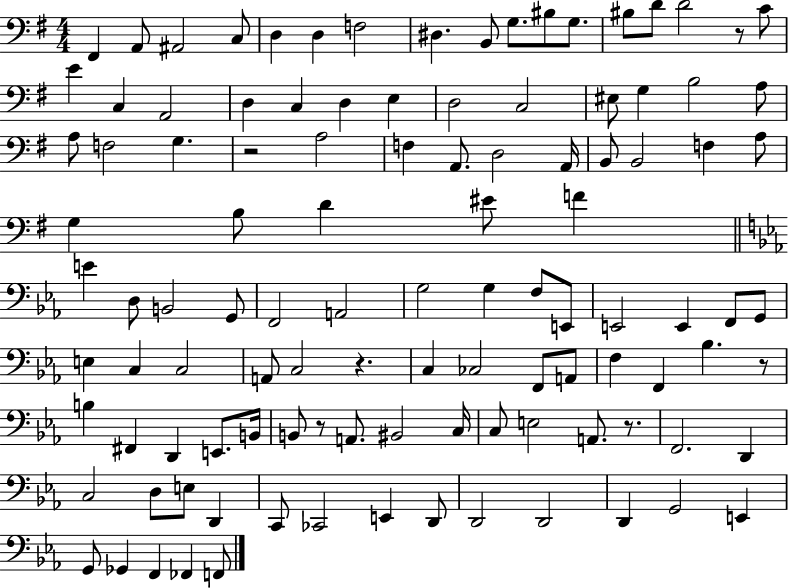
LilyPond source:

{
  \clef bass
  \numericTimeSignature
  \time 4/4
  \key g \major
  fis,4 a,8 ais,2 c8 | d4 d4 f2 | dis4. b,8 g8. bis8 g8. | bis8 d'8 d'2 r8 c'8 | \break e'4 c4 a,2 | d4 c4 d4 e4 | d2 c2 | eis8 g4 b2 a8 | \break a8 f2 g4. | r2 a2 | f4 a,8. d2 a,16 | b,8 b,2 f4 a8 | \break g4 b8 d'4 eis'8 f'4 | \bar "||" \break \key c \minor e'4 d8 b,2 g,8 | f,2 a,2 | g2 g4 f8 e,8 | e,2 e,4 f,8 g,8 | \break e4 c4 c2 | a,8 c2 r4. | c4 ces2 f,8 a,8 | f4 f,4 bes4. r8 | \break b4 fis,4 d,4 e,8. b,16 | b,8 r8 a,8. bis,2 c16 | c8 e2 a,8. r8. | f,2. d,4 | \break c2 d8 e8 d,4 | c,8 ces,2 e,4 d,8 | d,2 d,2 | d,4 g,2 e,4 | \break g,8 ges,4 f,4 fes,4 f,8 | \bar "|."
}